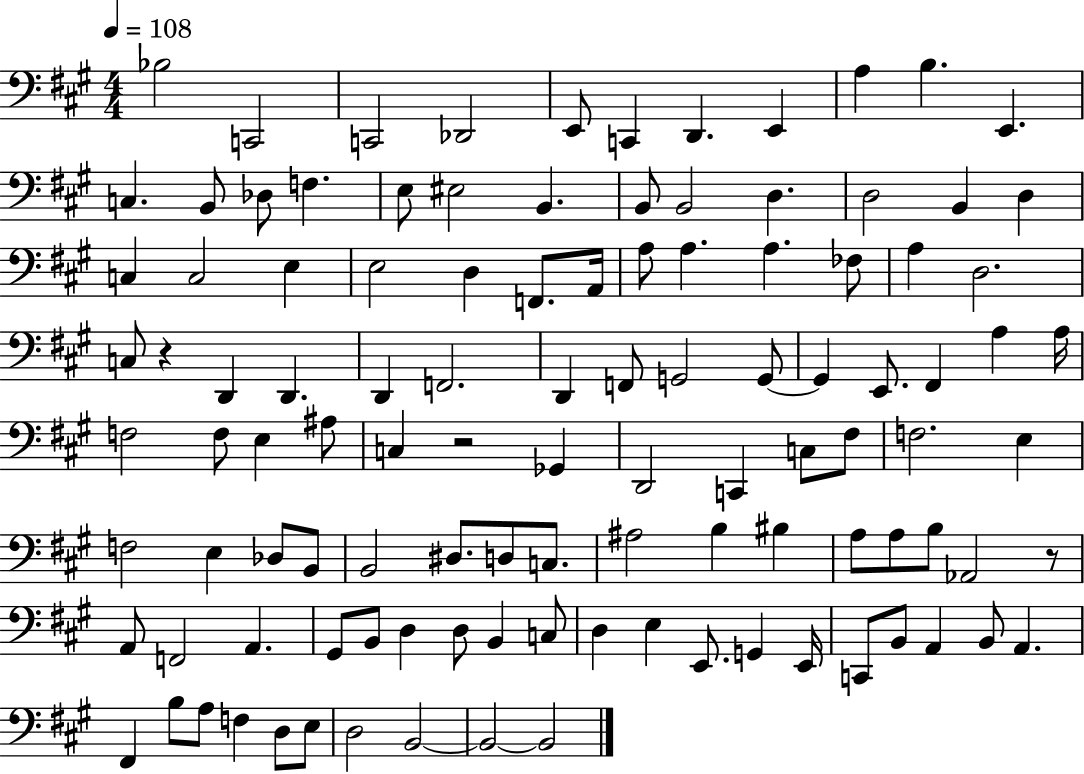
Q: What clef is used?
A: bass